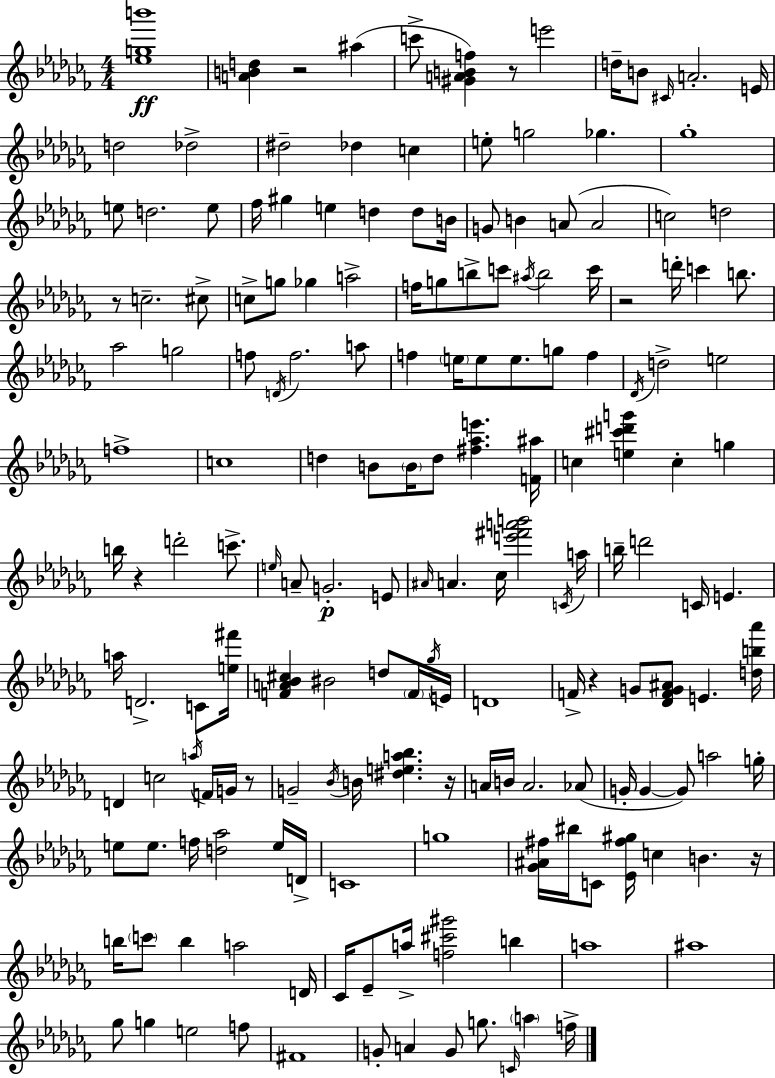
[Eb5,G5,B6]/w [A4,B4,D5]/q R/h A#5/q C6/e [G#4,A4,B4,F5]/q R/e E6/h D5/s B4/e {C#4/s} A4/h. E4/s D5/h Db5/h D#5/h Db5/q C5/q E5/e G5/h Gb5/q. Gb5/w E5/e D5/h. E5/e Fb5/s G#5/q E5/q D5/q D5/e B4/s G4/e B4/q A4/e A4/h C5/h D5/h R/e C5/h. C#5/e C5/e G5/e Gb5/q A5/h F5/s G5/e B5/e C6/e {A#5/s} B5/h C6/s R/h D6/s C6/q B5/e. Ab5/h G5/h F5/e {D4/s} F5/h. A5/e F5/q E5/s E5/e E5/e. G5/e F5/q {Db4/s} D5/h E5/h F5/w C5/w D5/q B4/e B4/s D5/e [F#5,Ab5,E6]/q. [F4,A#5]/s C5/q [E5,C#6,D6,G6]/q C5/q G5/q B5/s R/q D6/h C6/e. {E5/s} A4/e G4/h. E4/e {A#4/s} A4/q. Cb5/s [E6,F#6,A6,B6]/h {C4/s} A5/s B5/s D6/h C4/s E4/q. A5/s D4/h. C4/e [E5,F#6]/s [F4,A4,Bb4,C#5]/q B#4/h D5/e F4/s {Gb5/s} E4/s D4/w F4/s R/q G4/e [Db4,F4,G4,A#4]/e E4/q. [D5,B5,Ab6]/s D4/q C5/h {A5/s} F4/s G4/s R/e G4/h {Bb4/s} B4/s [D#5,E5,A5,Bb5]/q. R/s A4/s B4/s A4/h. Ab4/e G4/s G4/q G4/e A5/h G5/s E5/e E5/e. F5/s [D5,Ab5]/h E5/s D4/s C4/w G5/w [Gb4,A#4,F#5]/s B#5/s C4/e [Eb4,F#5,G#5]/s C5/q B4/q. R/s B5/s C6/e B5/q A5/h D4/s Cb4/s Eb4/e A5/s [F5,C#6,G#6]/h B5/q A5/w A#5/w Gb5/e G5/q E5/h F5/e F#4/w G4/e A4/q G4/e G5/e. {C4/s} A5/q F5/s